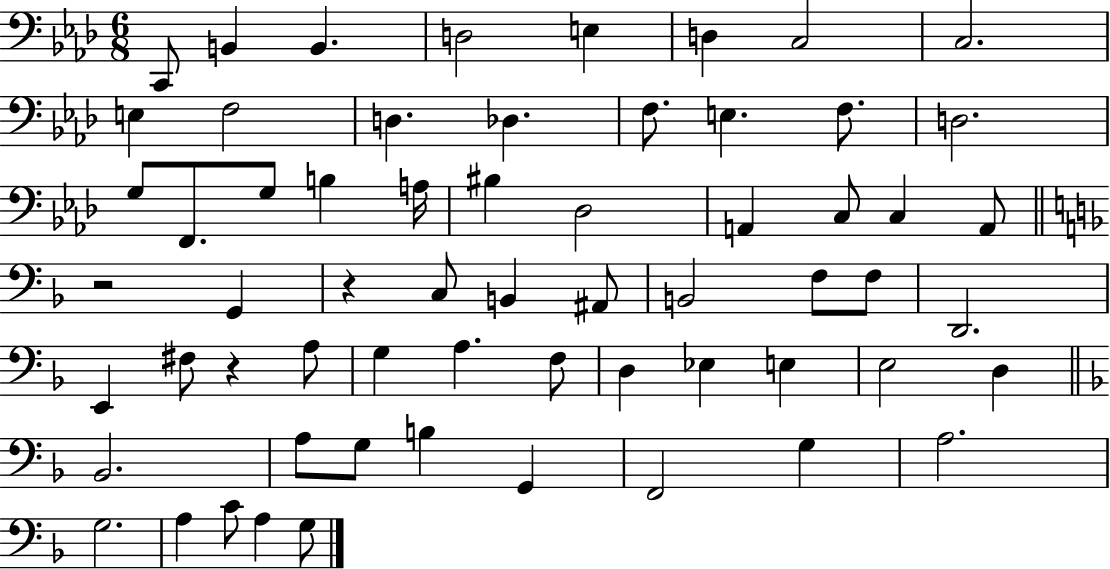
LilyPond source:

{
  \clef bass
  \numericTimeSignature
  \time 6/8
  \key aes \major
  c,8 b,4 b,4. | d2 e4 | d4 c2 | c2. | \break e4 f2 | d4. des4. | f8. e4. f8. | d2. | \break g8 f,8. g8 b4 a16 | bis4 des2 | a,4 c8 c4 a,8 | \bar "||" \break \key f \major r2 g,4 | r4 c8 b,4 ais,8 | b,2 f8 f8 | d,2. | \break e,4 fis8 r4 a8 | g4 a4. f8 | d4 ees4 e4 | e2 d4 | \break \bar "||" \break \key d \minor bes,2. | a8 g8 b4 g,4 | f,2 g4 | a2. | \break g2. | a4 c'8 a4 g8 | \bar "|."
}